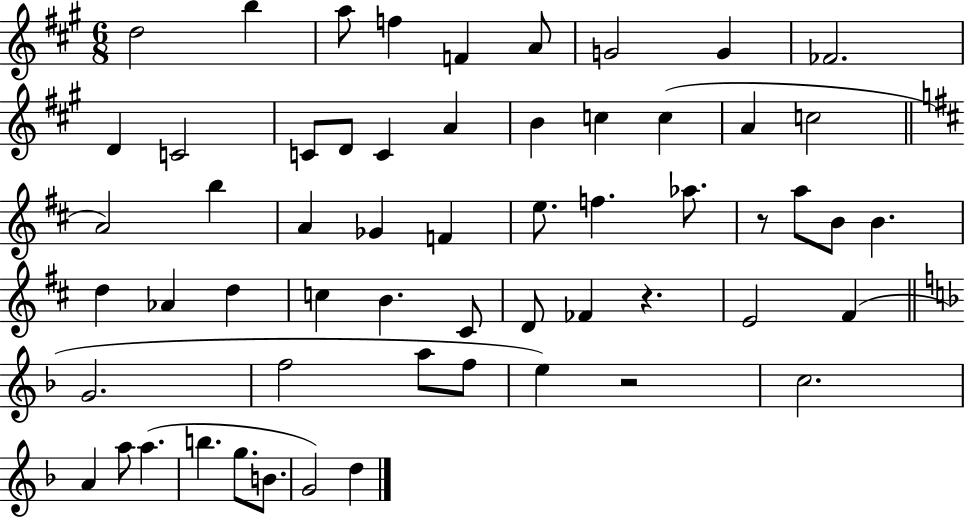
X:1
T:
M:6/8
L:1/8
K:A
d4 b2 | a =f2 =F2 A | =G4 =G2 | _F6 |
D2 =C4 | =C D =C2 A2 | B2 =c2 (=c2 | A2 =c4 ||
K:D
A4) b2 | A2 _G2 =F2 | e3/2 =f3 _a3/2 | z a B B3 |
d2 _A2 d2 | =c2 B3 ^C | D _F2 z3 | E4 (F2 ||
K:Dm
G6 | f4 a f | e2) z4 | c6 |
A2 a (a3 | =b3 g3/2 =B3/2 | G4) d2 |]